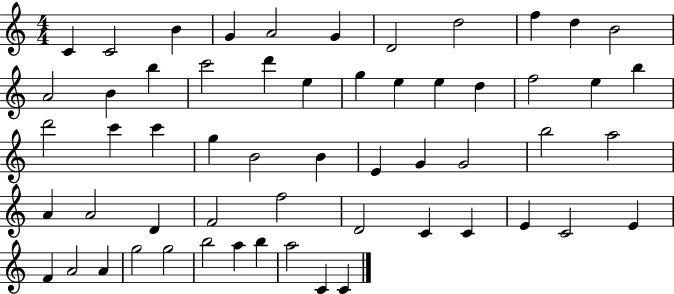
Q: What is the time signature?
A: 4/4